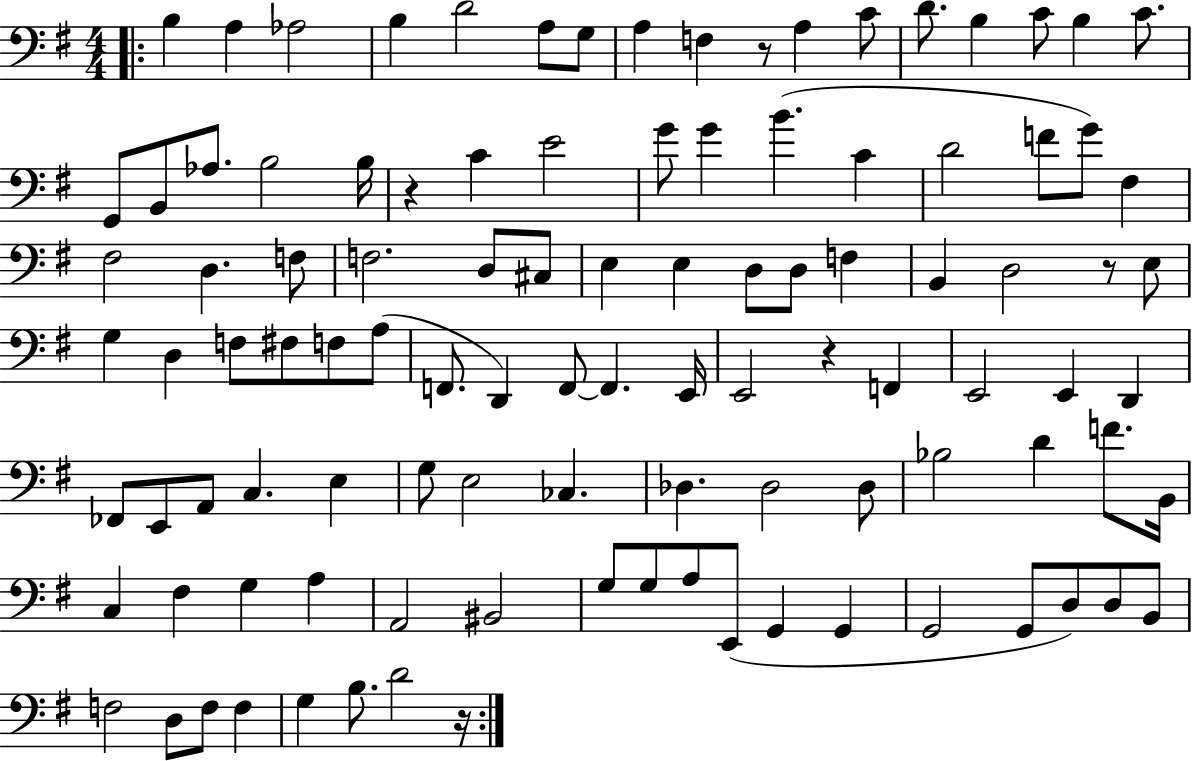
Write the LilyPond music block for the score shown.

{
  \clef bass
  \numericTimeSignature
  \time 4/4
  \key g \major
  \repeat volta 2 { \bar ".|:" b4 a4 aes2 | b4 d'2 a8 g8 | a4 f4 r8 a4 c'8 | d'8. b4 c'8 b4 c'8. | \break g,8 b,8 aes8. b2 b16 | r4 c'4 e'2 | g'8 g'4 b'4.( c'4 | d'2 f'8 g'8) fis4 | \break fis2 d4. f8 | f2. d8 cis8 | e4 e4 d8 d8 f4 | b,4 d2 r8 e8 | \break g4 d4 f8 fis8 f8 a8( | f,8. d,4) f,8~ f,4. e,16 | e,2 r4 f,4 | e,2 e,4 d,4 | \break fes,8 e,8 a,8 c4. e4 | g8 e2 ces4. | des4. des2 des8 | bes2 d'4 f'8. b,16 | \break c4 fis4 g4 a4 | a,2 bis,2 | g8 g8 a8 e,8( g,4 g,4 | g,2 g,8 d8) d8 b,8 | \break f2 d8 f8 f4 | g4 b8. d'2 r16 | }
}